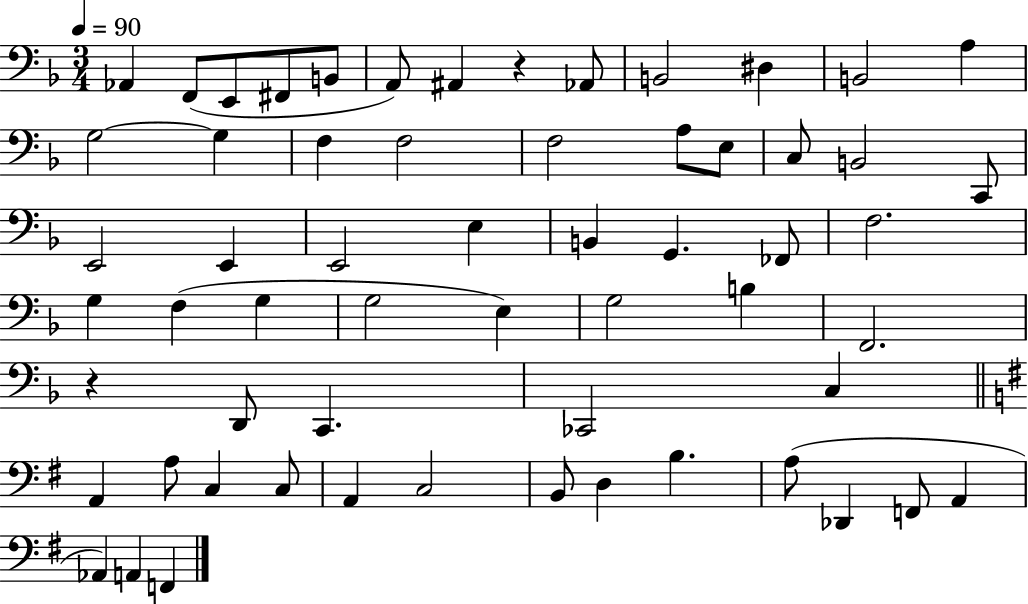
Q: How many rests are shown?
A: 2